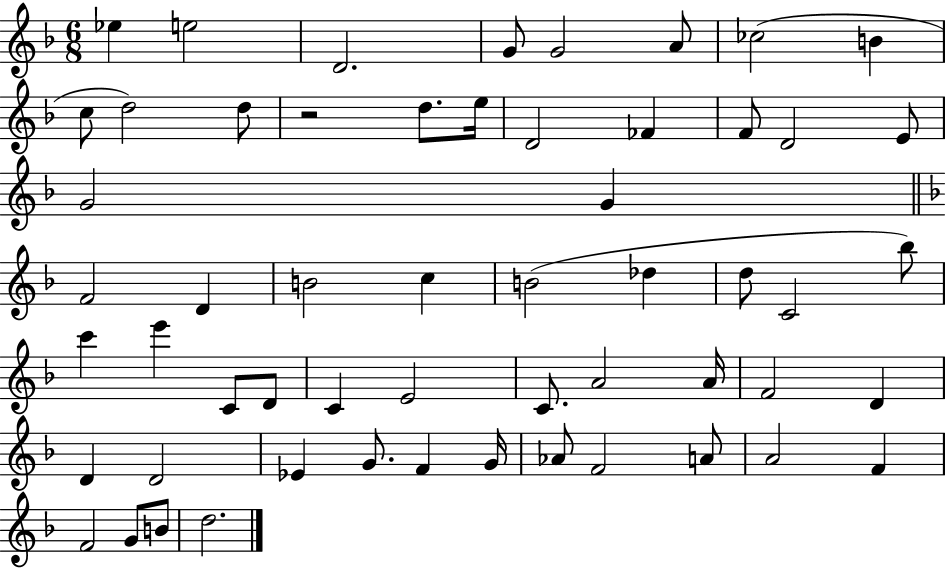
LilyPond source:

{
  \clef treble
  \numericTimeSignature
  \time 6/8
  \key f \major
  ees''4 e''2 | d'2. | g'8 g'2 a'8 | ces''2( b'4 | \break c''8 d''2) d''8 | r2 d''8. e''16 | d'2 fes'4 | f'8 d'2 e'8 | \break g'2 g'4 | \bar "||" \break \key d \minor f'2 d'4 | b'2 c''4 | b'2( des''4 | d''8 c'2 bes''8) | \break c'''4 e'''4 c'8 d'8 | c'4 e'2 | c'8. a'2 a'16 | f'2 d'4 | \break d'4 d'2 | ees'4 g'8. f'4 g'16 | aes'8 f'2 a'8 | a'2 f'4 | \break f'2 g'8 b'8 | d''2. | \bar "|."
}